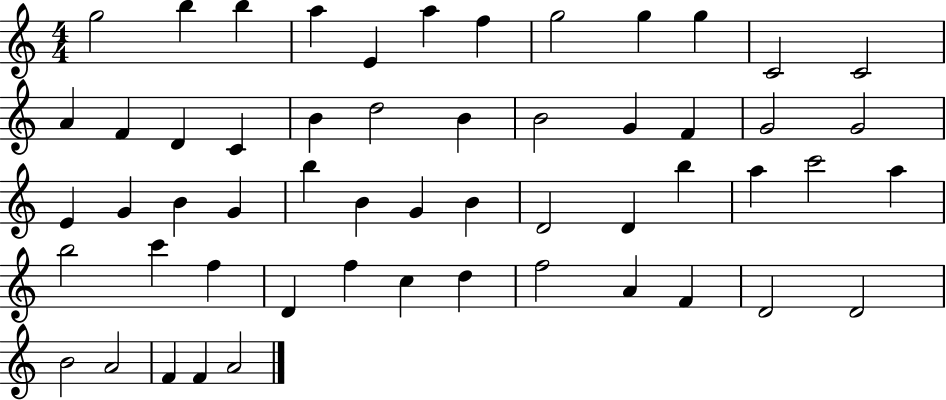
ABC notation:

X:1
T:
M:4/4
L:1/8
K:C
g4 b2 b2 | a2 E2 a2 f2 | g4 g2 g2 | C4 C4 |
A2 F2 D2 C2 | B2 d4 B2 | B4 G2 F2 | G4 G4 |
E2 G2 B2 G2 | b2 B2 G2 B2 | D4 D2 b2 | a2 c'4 a2 |
b4 c'2 f2 | D2 f2 c2 d2 | f4 A2 F2 | D4 D4 |
B4 A4 | F2 F2 A4 |]